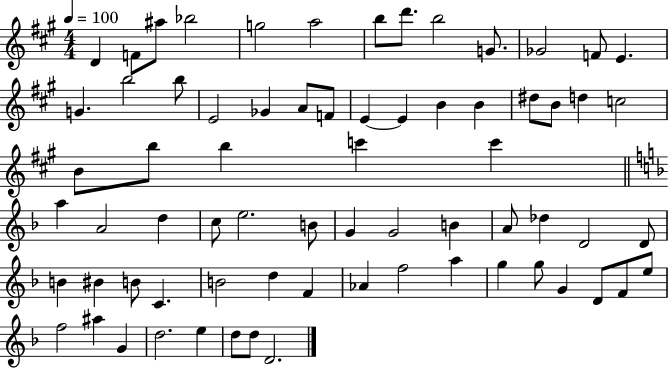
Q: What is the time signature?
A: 4/4